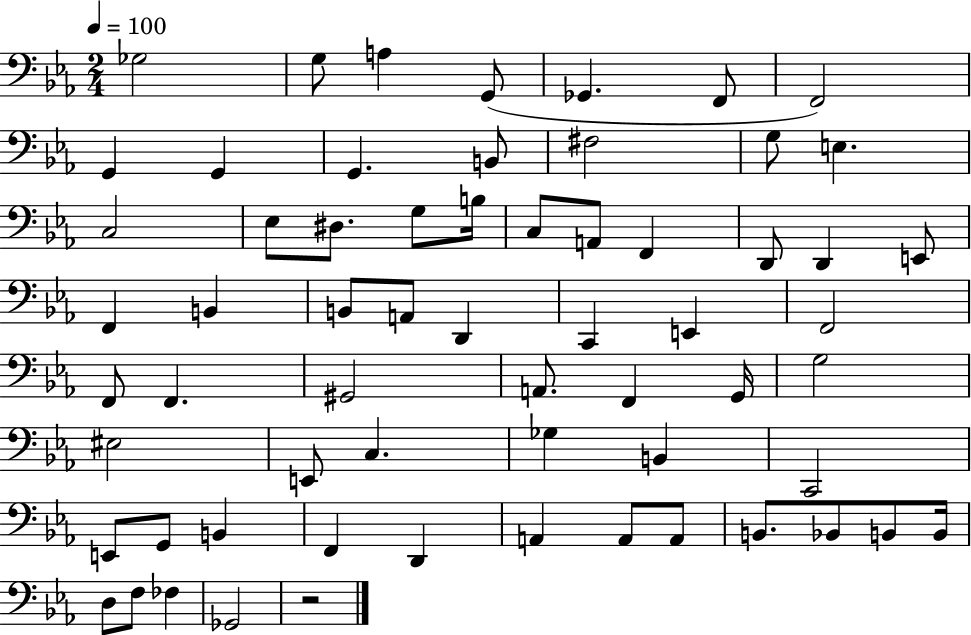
{
  \clef bass
  \numericTimeSignature
  \time 2/4
  \key ees \major
  \tempo 4 = 100
  ges2 | g8 a4 g,8( | ges,4. f,8 | f,2) | \break g,4 g,4 | g,4. b,8 | fis2 | g8 e4. | \break c2 | ees8 dis8. g8 b16 | c8 a,8 f,4 | d,8 d,4 e,8 | \break f,4 b,4 | b,8 a,8 d,4 | c,4 e,4 | f,2 | \break f,8 f,4. | gis,2 | a,8. f,4 g,16 | g2 | \break eis2 | e,8 c4. | ges4 b,4 | c,2 | \break e,8 g,8 b,4 | f,4 d,4 | a,4 a,8 a,8 | b,8. bes,8 b,8 b,16 | \break d8 f8 fes4 | ges,2 | r2 | \bar "|."
}